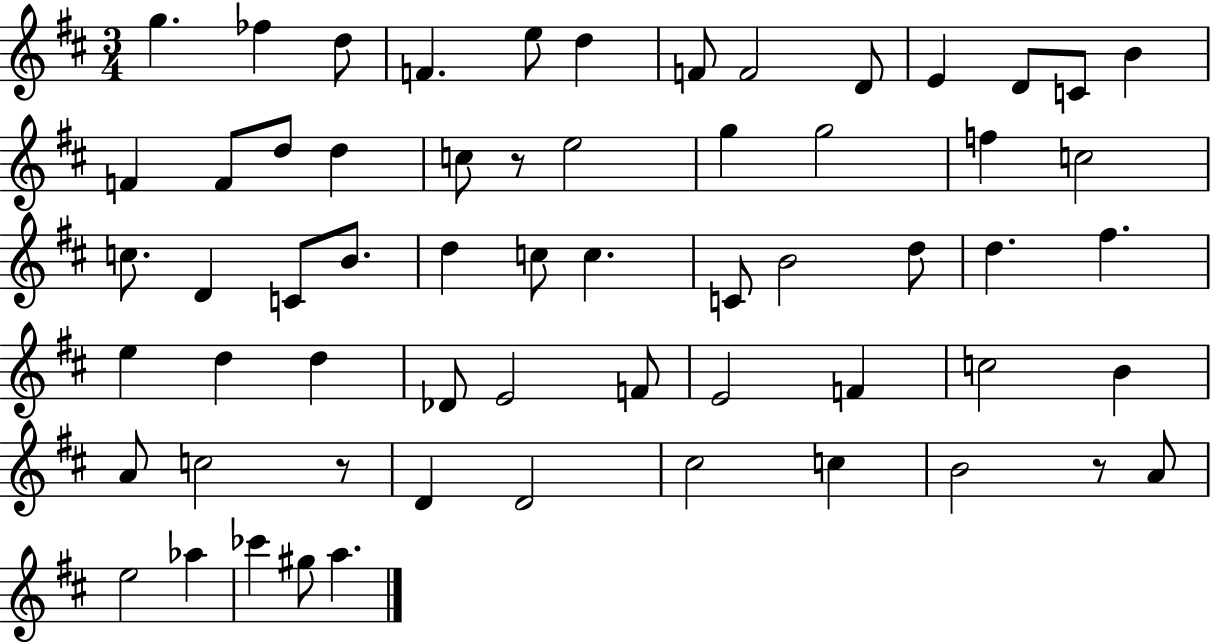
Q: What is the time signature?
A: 3/4